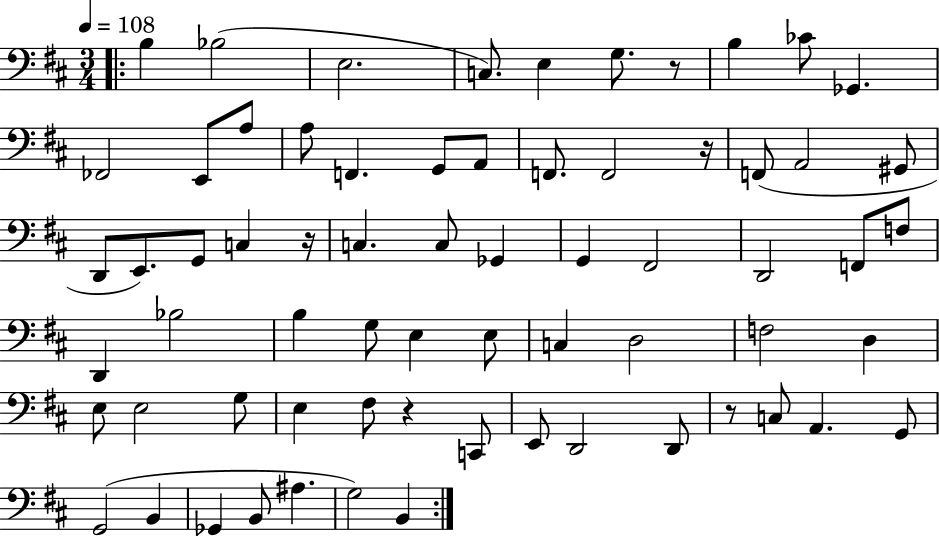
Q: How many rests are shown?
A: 5